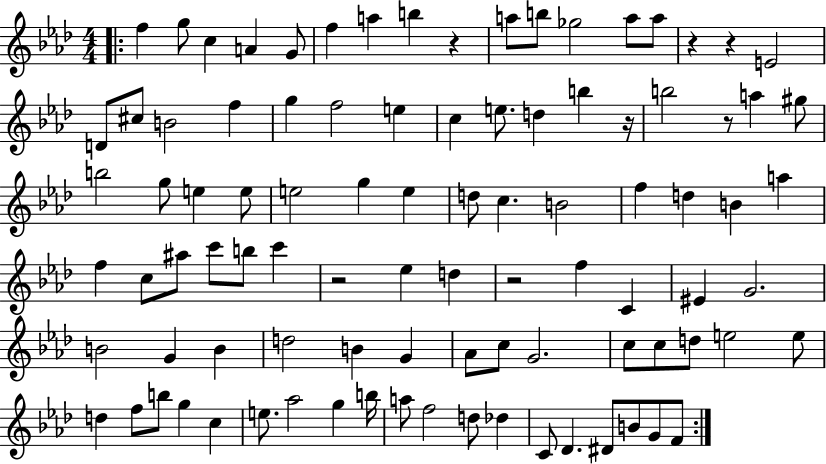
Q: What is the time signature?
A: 4/4